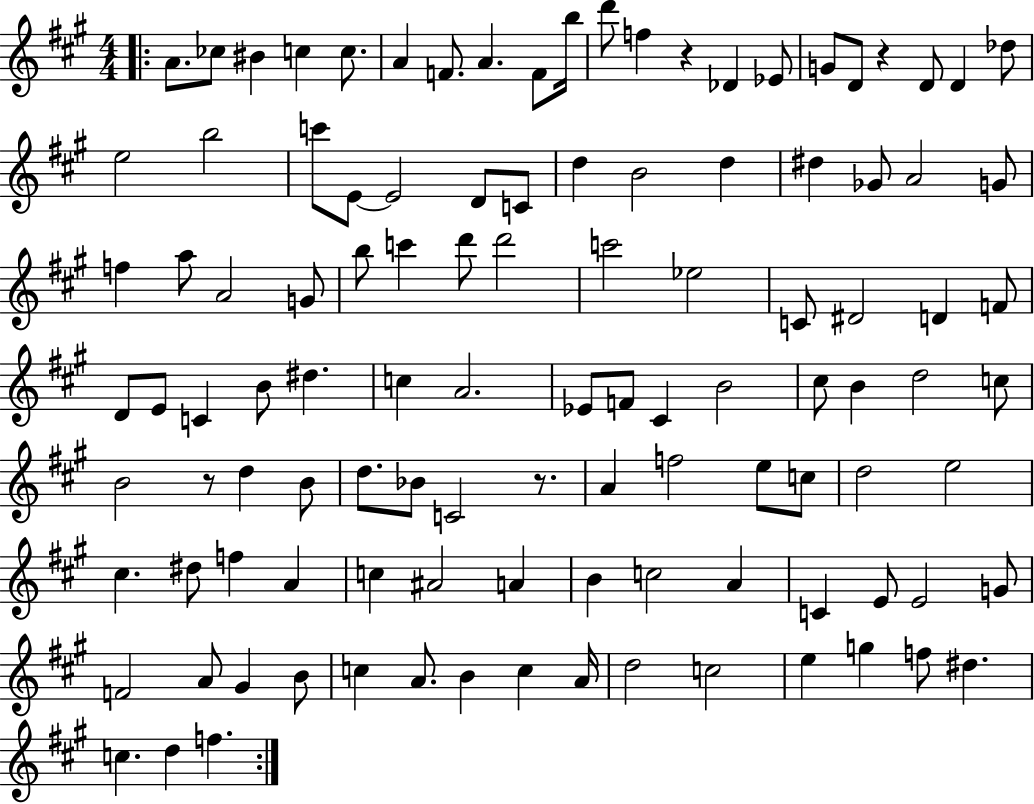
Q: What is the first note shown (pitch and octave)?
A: A4